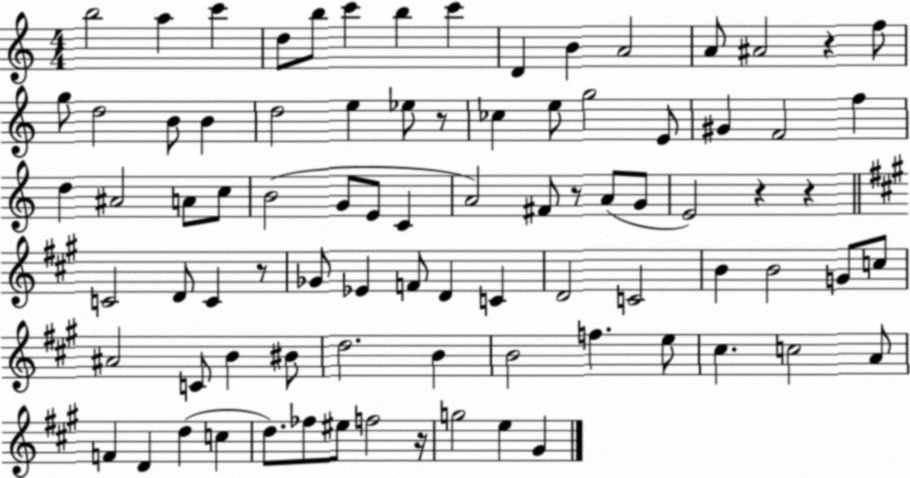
X:1
T:
M:4/4
L:1/8
K:C
b4 a2 c'2 | d b c'2 b2 c'2 | D2 B2 A4 | A ^A4 z2 f |
g d4 B B2 | d4 e2 _e z | _c2 e g4 E | ^G2 F4 f2 |
d2 ^A4 =A c | (B4 G E C2 | A4) ^F z (A G | E4) z2 z2 ||
K:A
=C4 D =C2 z | _G _E2 =F D2 =C2 | D4 =C4 | B2 B4 =G =c |
^A4 =C B2 ^B | d6 B2 | B4 =f3 e | c3 =c4 A |
=F2 D2 (d2 =c2 | d3/2) _f ^e =f4 z/2 | =g4 e2 ^G2 |]